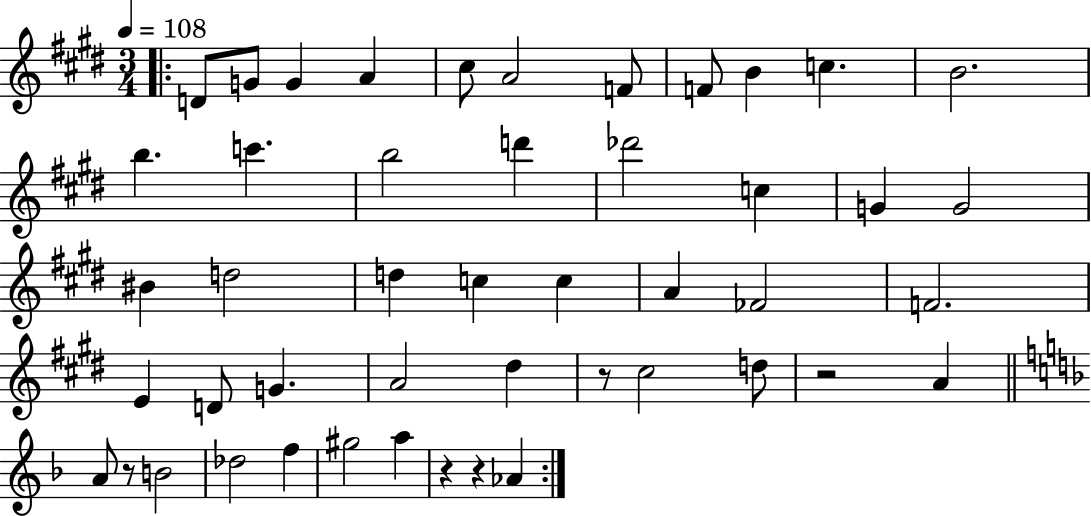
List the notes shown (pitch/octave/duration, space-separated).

D4/e G4/e G4/q A4/q C#5/e A4/h F4/e F4/e B4/q C5/q. B4/h. B5/q. C6/q. B5/h D6/q Db6/h C5/q G4/q G4/h B#4/q D5/h D5/q C5/q C5/q A4/q Fb4/h F4/h. E4/q D4/e G4/q. A4/h D#5/q R/e C#5/h D5/e R/h A4/q A4/e R/e B4/h Db5/h F5/q G#5/h A5/q R/q R/q Ab4/q